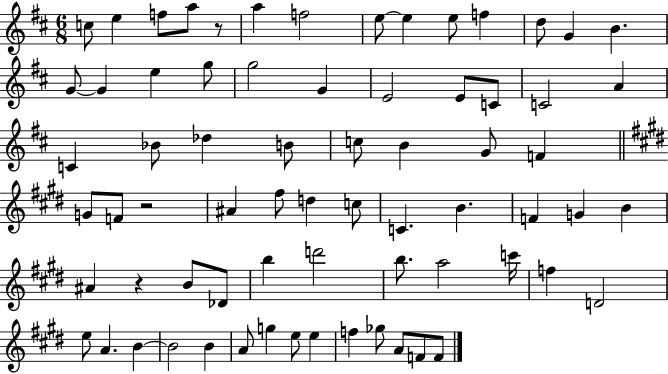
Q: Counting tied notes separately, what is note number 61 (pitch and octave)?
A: E5